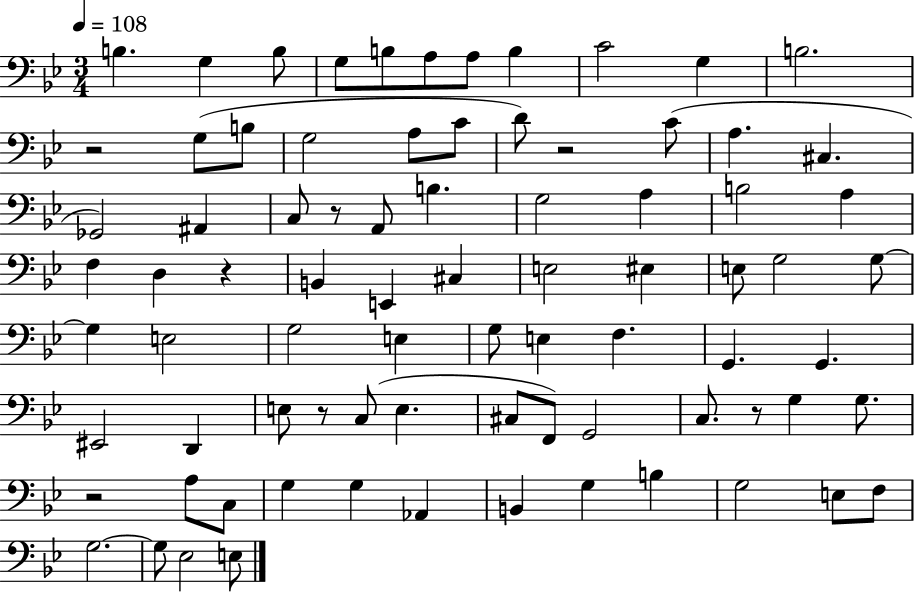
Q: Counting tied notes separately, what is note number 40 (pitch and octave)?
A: G3